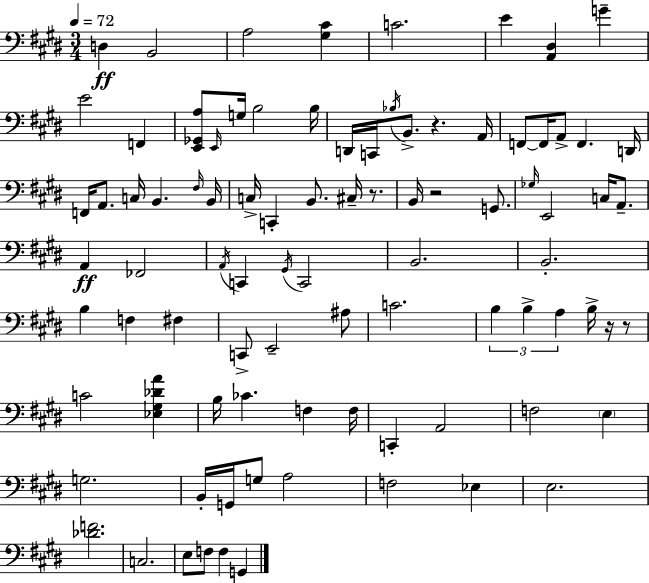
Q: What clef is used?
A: bass